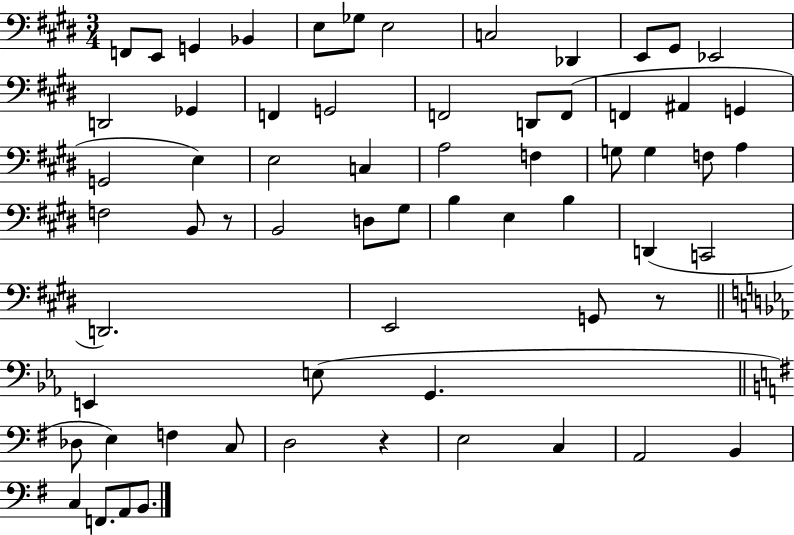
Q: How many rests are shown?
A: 3